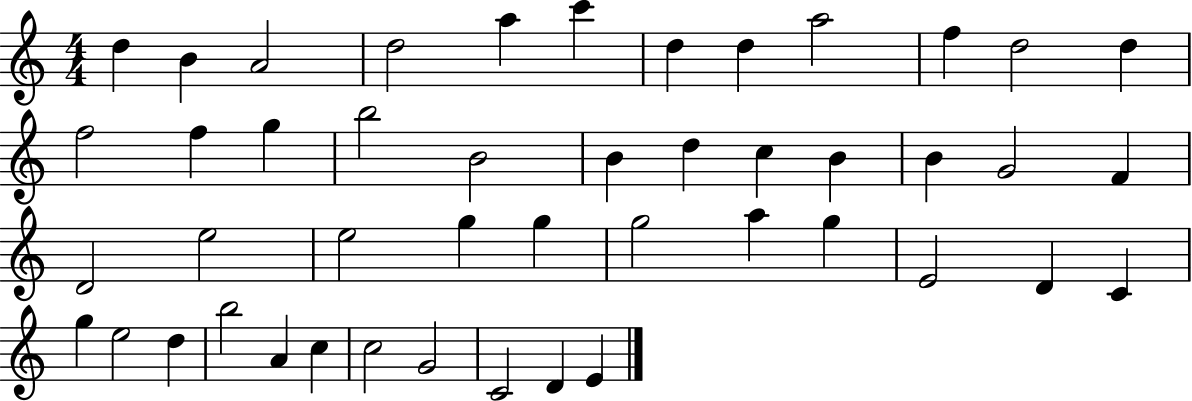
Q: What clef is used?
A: treble